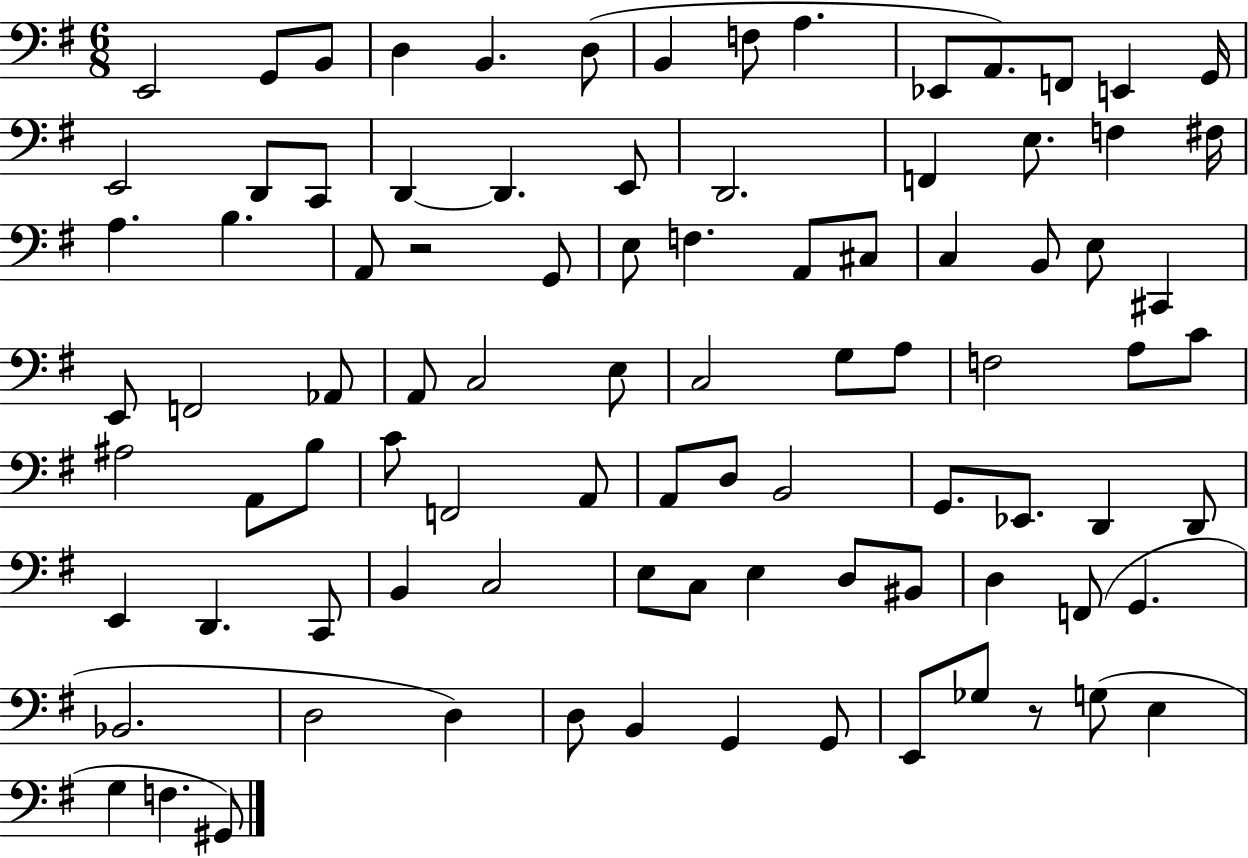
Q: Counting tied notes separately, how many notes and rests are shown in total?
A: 91